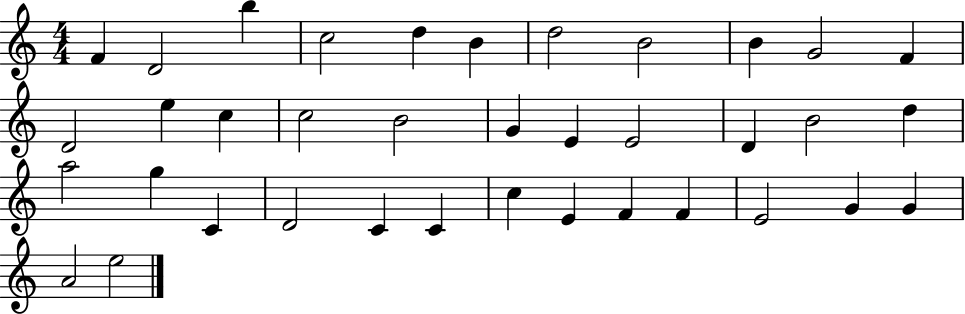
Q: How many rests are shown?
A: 0